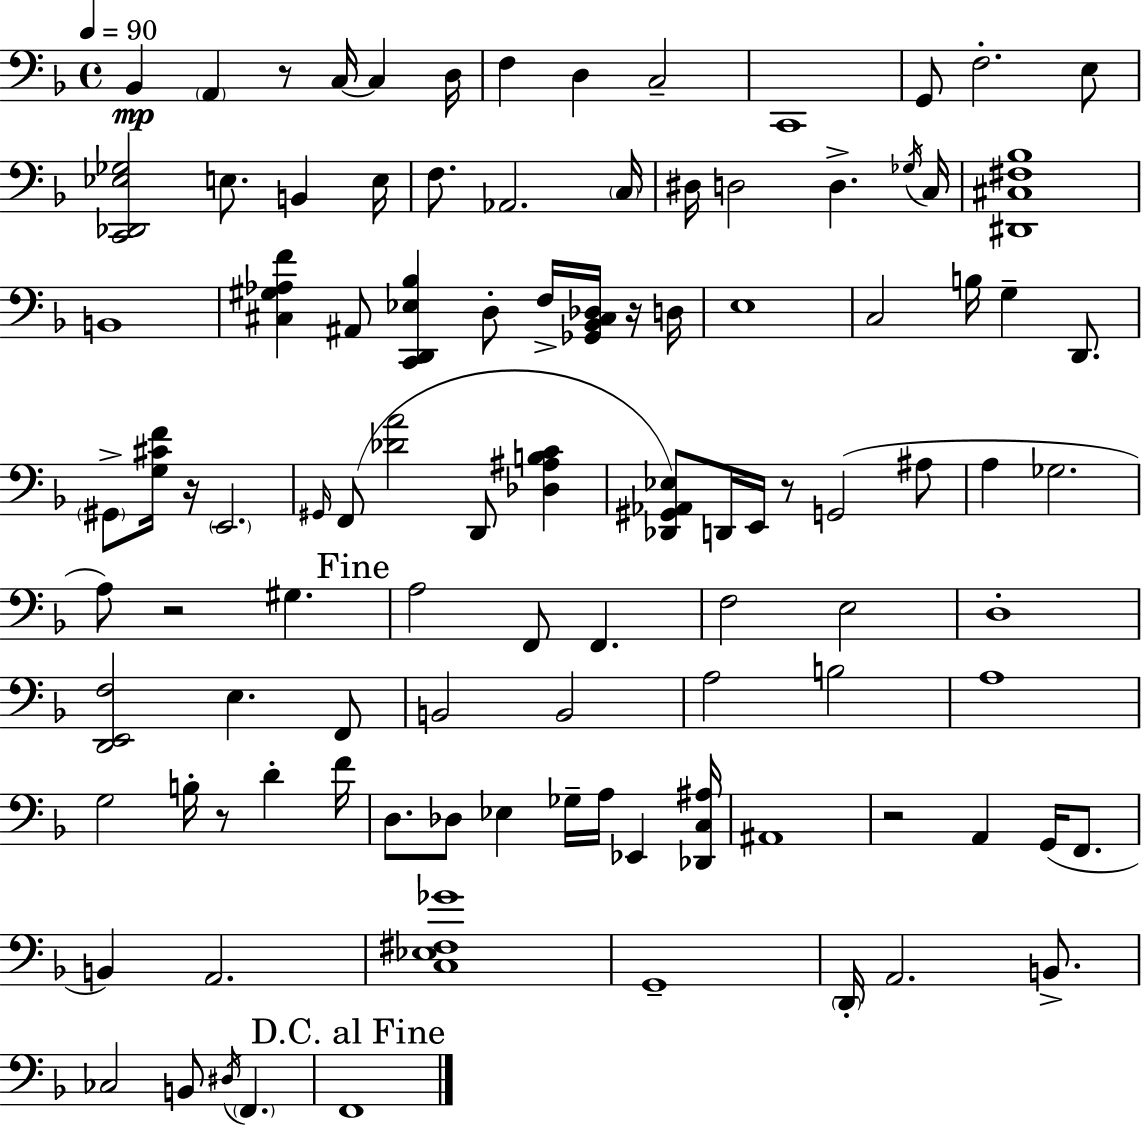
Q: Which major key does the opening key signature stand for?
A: F major